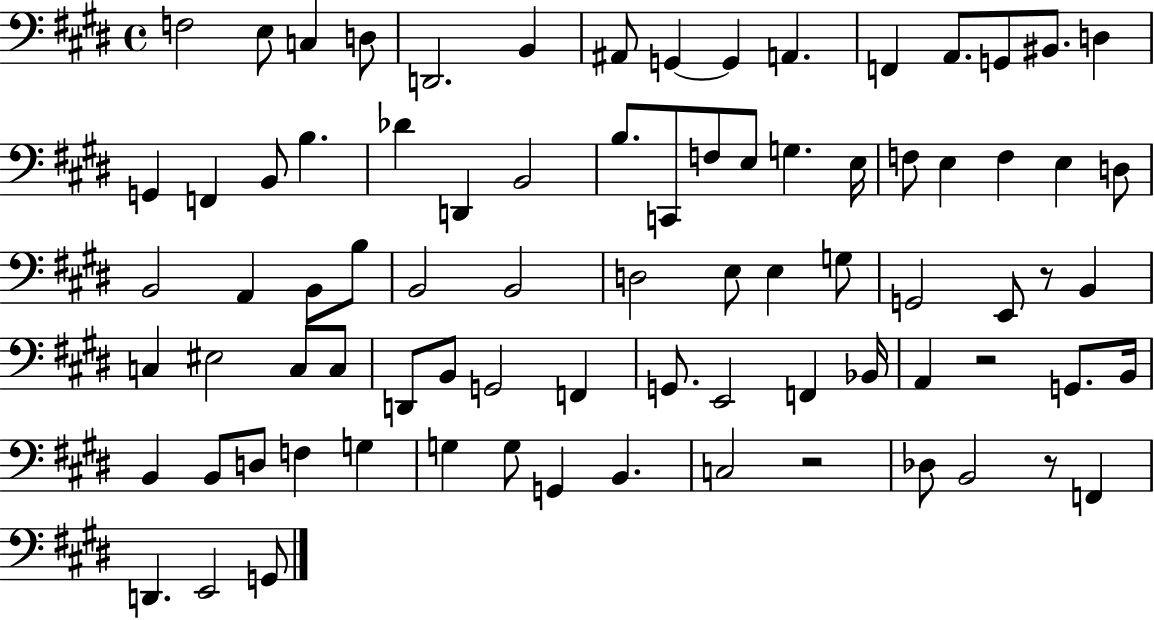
X:1
T:
M:C
L:1/8
K:E clef=bass
=F,4 E, =C,2 =D, | =D,,6 B,,2 | ^A,, =G,,2- =G,,2 =A,,3 | =F,,2 A,,3/2 =G,, ^B,,3/2 =D,2 |
=G,,2 =F,,2 B,, B,3 | _D2 =D,,2 B,,4 | B,3/2 =C,, =F, E, =G,3 E,/2 | =F, E,2 =F,2 E,2 =D, |
B,,4 A,,2 B,, B, | B,,4 B,,4 | =D,4 E, E,2 =G, | =G,,4 E,, z B,,2 |
=C,2 ^E,4 =C, =C, | =D,, B,, =G,,4 =F,,2 | =G,,3/2 E,,4 =F,,2 _B,,/2 | A,,2 z4 =G,,3/2 B,,/2 |
B,,2 B,, =D, =F,2 =G,2 | =G,2 =G, =G,,2 B,,3 | =C,4 z4 | _D, B,,4 z =F,,2 |
=D,,3 E,,4 =G,, |]